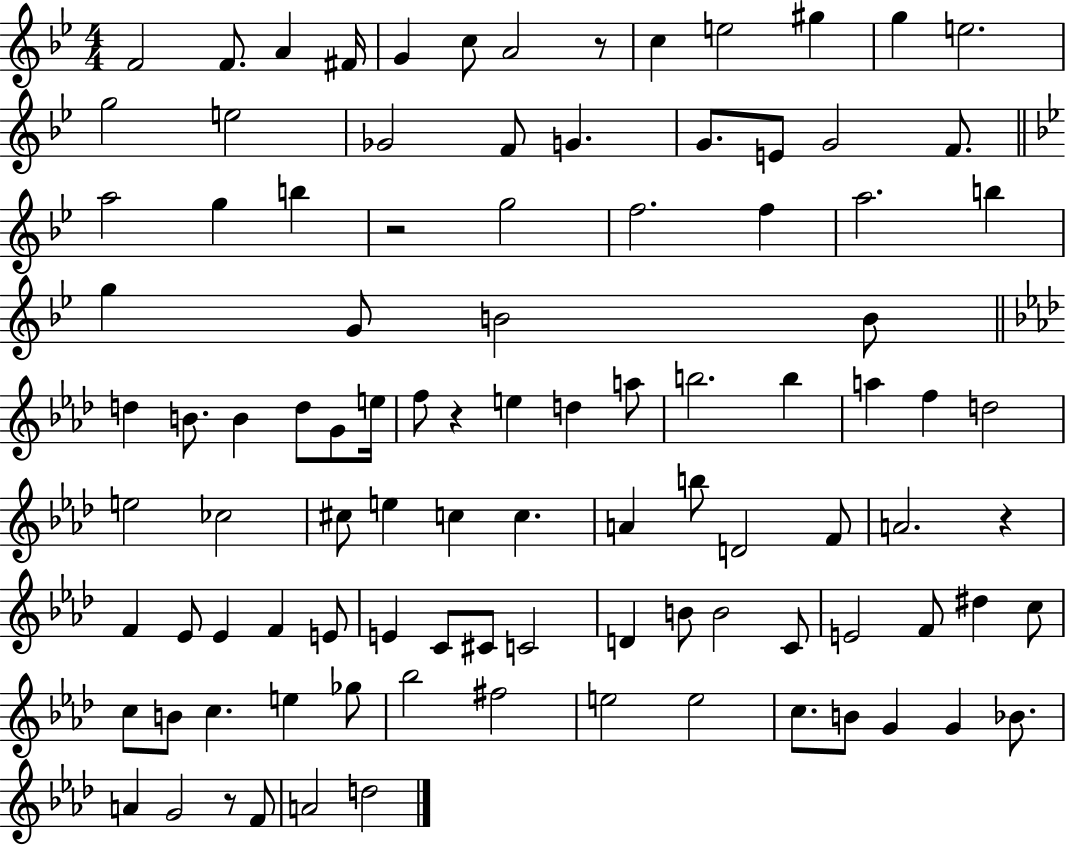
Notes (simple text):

F4/h F4/e. A4/q F#4/s G4/q C5/e A4/h R/e C5/q E5/h G#5/q G5/q E5/h. G5/h E5/h Gb4/h F4/e G4/q. G4/e. E4/e G4/h F4/e. A5/h G5/q B5/q R/h G5/h F5/h. F5/q A5/h. B5/q G5/q G4/e B4/h B4/e D5/q B4/e. B4/q D5/e G4/e E5/s F5/e R/q E5/q D5/q A5/e B5/h. B5/q A5/q F5/q D5/h E5/h Cb5/h C#5/e E5/q C5/q C5/q. A4/q B5/e D4/h F4/e A4/h. R/q F4/q Eb4/e Eb4/q F4/q E4/e E4/q C4/e C#4/e C4/h D4/q B4/e B4/h C4/e E4/h F4/e D#5/q C5/e C5/e B4/e C5/q. E5/q Gb5/e Bb5/h F#5/h E5/h E5/h C5/e. B4/e G4/q G4/q Bb4/e. A4/q G4/h R/e F4/e A4/h D5/h